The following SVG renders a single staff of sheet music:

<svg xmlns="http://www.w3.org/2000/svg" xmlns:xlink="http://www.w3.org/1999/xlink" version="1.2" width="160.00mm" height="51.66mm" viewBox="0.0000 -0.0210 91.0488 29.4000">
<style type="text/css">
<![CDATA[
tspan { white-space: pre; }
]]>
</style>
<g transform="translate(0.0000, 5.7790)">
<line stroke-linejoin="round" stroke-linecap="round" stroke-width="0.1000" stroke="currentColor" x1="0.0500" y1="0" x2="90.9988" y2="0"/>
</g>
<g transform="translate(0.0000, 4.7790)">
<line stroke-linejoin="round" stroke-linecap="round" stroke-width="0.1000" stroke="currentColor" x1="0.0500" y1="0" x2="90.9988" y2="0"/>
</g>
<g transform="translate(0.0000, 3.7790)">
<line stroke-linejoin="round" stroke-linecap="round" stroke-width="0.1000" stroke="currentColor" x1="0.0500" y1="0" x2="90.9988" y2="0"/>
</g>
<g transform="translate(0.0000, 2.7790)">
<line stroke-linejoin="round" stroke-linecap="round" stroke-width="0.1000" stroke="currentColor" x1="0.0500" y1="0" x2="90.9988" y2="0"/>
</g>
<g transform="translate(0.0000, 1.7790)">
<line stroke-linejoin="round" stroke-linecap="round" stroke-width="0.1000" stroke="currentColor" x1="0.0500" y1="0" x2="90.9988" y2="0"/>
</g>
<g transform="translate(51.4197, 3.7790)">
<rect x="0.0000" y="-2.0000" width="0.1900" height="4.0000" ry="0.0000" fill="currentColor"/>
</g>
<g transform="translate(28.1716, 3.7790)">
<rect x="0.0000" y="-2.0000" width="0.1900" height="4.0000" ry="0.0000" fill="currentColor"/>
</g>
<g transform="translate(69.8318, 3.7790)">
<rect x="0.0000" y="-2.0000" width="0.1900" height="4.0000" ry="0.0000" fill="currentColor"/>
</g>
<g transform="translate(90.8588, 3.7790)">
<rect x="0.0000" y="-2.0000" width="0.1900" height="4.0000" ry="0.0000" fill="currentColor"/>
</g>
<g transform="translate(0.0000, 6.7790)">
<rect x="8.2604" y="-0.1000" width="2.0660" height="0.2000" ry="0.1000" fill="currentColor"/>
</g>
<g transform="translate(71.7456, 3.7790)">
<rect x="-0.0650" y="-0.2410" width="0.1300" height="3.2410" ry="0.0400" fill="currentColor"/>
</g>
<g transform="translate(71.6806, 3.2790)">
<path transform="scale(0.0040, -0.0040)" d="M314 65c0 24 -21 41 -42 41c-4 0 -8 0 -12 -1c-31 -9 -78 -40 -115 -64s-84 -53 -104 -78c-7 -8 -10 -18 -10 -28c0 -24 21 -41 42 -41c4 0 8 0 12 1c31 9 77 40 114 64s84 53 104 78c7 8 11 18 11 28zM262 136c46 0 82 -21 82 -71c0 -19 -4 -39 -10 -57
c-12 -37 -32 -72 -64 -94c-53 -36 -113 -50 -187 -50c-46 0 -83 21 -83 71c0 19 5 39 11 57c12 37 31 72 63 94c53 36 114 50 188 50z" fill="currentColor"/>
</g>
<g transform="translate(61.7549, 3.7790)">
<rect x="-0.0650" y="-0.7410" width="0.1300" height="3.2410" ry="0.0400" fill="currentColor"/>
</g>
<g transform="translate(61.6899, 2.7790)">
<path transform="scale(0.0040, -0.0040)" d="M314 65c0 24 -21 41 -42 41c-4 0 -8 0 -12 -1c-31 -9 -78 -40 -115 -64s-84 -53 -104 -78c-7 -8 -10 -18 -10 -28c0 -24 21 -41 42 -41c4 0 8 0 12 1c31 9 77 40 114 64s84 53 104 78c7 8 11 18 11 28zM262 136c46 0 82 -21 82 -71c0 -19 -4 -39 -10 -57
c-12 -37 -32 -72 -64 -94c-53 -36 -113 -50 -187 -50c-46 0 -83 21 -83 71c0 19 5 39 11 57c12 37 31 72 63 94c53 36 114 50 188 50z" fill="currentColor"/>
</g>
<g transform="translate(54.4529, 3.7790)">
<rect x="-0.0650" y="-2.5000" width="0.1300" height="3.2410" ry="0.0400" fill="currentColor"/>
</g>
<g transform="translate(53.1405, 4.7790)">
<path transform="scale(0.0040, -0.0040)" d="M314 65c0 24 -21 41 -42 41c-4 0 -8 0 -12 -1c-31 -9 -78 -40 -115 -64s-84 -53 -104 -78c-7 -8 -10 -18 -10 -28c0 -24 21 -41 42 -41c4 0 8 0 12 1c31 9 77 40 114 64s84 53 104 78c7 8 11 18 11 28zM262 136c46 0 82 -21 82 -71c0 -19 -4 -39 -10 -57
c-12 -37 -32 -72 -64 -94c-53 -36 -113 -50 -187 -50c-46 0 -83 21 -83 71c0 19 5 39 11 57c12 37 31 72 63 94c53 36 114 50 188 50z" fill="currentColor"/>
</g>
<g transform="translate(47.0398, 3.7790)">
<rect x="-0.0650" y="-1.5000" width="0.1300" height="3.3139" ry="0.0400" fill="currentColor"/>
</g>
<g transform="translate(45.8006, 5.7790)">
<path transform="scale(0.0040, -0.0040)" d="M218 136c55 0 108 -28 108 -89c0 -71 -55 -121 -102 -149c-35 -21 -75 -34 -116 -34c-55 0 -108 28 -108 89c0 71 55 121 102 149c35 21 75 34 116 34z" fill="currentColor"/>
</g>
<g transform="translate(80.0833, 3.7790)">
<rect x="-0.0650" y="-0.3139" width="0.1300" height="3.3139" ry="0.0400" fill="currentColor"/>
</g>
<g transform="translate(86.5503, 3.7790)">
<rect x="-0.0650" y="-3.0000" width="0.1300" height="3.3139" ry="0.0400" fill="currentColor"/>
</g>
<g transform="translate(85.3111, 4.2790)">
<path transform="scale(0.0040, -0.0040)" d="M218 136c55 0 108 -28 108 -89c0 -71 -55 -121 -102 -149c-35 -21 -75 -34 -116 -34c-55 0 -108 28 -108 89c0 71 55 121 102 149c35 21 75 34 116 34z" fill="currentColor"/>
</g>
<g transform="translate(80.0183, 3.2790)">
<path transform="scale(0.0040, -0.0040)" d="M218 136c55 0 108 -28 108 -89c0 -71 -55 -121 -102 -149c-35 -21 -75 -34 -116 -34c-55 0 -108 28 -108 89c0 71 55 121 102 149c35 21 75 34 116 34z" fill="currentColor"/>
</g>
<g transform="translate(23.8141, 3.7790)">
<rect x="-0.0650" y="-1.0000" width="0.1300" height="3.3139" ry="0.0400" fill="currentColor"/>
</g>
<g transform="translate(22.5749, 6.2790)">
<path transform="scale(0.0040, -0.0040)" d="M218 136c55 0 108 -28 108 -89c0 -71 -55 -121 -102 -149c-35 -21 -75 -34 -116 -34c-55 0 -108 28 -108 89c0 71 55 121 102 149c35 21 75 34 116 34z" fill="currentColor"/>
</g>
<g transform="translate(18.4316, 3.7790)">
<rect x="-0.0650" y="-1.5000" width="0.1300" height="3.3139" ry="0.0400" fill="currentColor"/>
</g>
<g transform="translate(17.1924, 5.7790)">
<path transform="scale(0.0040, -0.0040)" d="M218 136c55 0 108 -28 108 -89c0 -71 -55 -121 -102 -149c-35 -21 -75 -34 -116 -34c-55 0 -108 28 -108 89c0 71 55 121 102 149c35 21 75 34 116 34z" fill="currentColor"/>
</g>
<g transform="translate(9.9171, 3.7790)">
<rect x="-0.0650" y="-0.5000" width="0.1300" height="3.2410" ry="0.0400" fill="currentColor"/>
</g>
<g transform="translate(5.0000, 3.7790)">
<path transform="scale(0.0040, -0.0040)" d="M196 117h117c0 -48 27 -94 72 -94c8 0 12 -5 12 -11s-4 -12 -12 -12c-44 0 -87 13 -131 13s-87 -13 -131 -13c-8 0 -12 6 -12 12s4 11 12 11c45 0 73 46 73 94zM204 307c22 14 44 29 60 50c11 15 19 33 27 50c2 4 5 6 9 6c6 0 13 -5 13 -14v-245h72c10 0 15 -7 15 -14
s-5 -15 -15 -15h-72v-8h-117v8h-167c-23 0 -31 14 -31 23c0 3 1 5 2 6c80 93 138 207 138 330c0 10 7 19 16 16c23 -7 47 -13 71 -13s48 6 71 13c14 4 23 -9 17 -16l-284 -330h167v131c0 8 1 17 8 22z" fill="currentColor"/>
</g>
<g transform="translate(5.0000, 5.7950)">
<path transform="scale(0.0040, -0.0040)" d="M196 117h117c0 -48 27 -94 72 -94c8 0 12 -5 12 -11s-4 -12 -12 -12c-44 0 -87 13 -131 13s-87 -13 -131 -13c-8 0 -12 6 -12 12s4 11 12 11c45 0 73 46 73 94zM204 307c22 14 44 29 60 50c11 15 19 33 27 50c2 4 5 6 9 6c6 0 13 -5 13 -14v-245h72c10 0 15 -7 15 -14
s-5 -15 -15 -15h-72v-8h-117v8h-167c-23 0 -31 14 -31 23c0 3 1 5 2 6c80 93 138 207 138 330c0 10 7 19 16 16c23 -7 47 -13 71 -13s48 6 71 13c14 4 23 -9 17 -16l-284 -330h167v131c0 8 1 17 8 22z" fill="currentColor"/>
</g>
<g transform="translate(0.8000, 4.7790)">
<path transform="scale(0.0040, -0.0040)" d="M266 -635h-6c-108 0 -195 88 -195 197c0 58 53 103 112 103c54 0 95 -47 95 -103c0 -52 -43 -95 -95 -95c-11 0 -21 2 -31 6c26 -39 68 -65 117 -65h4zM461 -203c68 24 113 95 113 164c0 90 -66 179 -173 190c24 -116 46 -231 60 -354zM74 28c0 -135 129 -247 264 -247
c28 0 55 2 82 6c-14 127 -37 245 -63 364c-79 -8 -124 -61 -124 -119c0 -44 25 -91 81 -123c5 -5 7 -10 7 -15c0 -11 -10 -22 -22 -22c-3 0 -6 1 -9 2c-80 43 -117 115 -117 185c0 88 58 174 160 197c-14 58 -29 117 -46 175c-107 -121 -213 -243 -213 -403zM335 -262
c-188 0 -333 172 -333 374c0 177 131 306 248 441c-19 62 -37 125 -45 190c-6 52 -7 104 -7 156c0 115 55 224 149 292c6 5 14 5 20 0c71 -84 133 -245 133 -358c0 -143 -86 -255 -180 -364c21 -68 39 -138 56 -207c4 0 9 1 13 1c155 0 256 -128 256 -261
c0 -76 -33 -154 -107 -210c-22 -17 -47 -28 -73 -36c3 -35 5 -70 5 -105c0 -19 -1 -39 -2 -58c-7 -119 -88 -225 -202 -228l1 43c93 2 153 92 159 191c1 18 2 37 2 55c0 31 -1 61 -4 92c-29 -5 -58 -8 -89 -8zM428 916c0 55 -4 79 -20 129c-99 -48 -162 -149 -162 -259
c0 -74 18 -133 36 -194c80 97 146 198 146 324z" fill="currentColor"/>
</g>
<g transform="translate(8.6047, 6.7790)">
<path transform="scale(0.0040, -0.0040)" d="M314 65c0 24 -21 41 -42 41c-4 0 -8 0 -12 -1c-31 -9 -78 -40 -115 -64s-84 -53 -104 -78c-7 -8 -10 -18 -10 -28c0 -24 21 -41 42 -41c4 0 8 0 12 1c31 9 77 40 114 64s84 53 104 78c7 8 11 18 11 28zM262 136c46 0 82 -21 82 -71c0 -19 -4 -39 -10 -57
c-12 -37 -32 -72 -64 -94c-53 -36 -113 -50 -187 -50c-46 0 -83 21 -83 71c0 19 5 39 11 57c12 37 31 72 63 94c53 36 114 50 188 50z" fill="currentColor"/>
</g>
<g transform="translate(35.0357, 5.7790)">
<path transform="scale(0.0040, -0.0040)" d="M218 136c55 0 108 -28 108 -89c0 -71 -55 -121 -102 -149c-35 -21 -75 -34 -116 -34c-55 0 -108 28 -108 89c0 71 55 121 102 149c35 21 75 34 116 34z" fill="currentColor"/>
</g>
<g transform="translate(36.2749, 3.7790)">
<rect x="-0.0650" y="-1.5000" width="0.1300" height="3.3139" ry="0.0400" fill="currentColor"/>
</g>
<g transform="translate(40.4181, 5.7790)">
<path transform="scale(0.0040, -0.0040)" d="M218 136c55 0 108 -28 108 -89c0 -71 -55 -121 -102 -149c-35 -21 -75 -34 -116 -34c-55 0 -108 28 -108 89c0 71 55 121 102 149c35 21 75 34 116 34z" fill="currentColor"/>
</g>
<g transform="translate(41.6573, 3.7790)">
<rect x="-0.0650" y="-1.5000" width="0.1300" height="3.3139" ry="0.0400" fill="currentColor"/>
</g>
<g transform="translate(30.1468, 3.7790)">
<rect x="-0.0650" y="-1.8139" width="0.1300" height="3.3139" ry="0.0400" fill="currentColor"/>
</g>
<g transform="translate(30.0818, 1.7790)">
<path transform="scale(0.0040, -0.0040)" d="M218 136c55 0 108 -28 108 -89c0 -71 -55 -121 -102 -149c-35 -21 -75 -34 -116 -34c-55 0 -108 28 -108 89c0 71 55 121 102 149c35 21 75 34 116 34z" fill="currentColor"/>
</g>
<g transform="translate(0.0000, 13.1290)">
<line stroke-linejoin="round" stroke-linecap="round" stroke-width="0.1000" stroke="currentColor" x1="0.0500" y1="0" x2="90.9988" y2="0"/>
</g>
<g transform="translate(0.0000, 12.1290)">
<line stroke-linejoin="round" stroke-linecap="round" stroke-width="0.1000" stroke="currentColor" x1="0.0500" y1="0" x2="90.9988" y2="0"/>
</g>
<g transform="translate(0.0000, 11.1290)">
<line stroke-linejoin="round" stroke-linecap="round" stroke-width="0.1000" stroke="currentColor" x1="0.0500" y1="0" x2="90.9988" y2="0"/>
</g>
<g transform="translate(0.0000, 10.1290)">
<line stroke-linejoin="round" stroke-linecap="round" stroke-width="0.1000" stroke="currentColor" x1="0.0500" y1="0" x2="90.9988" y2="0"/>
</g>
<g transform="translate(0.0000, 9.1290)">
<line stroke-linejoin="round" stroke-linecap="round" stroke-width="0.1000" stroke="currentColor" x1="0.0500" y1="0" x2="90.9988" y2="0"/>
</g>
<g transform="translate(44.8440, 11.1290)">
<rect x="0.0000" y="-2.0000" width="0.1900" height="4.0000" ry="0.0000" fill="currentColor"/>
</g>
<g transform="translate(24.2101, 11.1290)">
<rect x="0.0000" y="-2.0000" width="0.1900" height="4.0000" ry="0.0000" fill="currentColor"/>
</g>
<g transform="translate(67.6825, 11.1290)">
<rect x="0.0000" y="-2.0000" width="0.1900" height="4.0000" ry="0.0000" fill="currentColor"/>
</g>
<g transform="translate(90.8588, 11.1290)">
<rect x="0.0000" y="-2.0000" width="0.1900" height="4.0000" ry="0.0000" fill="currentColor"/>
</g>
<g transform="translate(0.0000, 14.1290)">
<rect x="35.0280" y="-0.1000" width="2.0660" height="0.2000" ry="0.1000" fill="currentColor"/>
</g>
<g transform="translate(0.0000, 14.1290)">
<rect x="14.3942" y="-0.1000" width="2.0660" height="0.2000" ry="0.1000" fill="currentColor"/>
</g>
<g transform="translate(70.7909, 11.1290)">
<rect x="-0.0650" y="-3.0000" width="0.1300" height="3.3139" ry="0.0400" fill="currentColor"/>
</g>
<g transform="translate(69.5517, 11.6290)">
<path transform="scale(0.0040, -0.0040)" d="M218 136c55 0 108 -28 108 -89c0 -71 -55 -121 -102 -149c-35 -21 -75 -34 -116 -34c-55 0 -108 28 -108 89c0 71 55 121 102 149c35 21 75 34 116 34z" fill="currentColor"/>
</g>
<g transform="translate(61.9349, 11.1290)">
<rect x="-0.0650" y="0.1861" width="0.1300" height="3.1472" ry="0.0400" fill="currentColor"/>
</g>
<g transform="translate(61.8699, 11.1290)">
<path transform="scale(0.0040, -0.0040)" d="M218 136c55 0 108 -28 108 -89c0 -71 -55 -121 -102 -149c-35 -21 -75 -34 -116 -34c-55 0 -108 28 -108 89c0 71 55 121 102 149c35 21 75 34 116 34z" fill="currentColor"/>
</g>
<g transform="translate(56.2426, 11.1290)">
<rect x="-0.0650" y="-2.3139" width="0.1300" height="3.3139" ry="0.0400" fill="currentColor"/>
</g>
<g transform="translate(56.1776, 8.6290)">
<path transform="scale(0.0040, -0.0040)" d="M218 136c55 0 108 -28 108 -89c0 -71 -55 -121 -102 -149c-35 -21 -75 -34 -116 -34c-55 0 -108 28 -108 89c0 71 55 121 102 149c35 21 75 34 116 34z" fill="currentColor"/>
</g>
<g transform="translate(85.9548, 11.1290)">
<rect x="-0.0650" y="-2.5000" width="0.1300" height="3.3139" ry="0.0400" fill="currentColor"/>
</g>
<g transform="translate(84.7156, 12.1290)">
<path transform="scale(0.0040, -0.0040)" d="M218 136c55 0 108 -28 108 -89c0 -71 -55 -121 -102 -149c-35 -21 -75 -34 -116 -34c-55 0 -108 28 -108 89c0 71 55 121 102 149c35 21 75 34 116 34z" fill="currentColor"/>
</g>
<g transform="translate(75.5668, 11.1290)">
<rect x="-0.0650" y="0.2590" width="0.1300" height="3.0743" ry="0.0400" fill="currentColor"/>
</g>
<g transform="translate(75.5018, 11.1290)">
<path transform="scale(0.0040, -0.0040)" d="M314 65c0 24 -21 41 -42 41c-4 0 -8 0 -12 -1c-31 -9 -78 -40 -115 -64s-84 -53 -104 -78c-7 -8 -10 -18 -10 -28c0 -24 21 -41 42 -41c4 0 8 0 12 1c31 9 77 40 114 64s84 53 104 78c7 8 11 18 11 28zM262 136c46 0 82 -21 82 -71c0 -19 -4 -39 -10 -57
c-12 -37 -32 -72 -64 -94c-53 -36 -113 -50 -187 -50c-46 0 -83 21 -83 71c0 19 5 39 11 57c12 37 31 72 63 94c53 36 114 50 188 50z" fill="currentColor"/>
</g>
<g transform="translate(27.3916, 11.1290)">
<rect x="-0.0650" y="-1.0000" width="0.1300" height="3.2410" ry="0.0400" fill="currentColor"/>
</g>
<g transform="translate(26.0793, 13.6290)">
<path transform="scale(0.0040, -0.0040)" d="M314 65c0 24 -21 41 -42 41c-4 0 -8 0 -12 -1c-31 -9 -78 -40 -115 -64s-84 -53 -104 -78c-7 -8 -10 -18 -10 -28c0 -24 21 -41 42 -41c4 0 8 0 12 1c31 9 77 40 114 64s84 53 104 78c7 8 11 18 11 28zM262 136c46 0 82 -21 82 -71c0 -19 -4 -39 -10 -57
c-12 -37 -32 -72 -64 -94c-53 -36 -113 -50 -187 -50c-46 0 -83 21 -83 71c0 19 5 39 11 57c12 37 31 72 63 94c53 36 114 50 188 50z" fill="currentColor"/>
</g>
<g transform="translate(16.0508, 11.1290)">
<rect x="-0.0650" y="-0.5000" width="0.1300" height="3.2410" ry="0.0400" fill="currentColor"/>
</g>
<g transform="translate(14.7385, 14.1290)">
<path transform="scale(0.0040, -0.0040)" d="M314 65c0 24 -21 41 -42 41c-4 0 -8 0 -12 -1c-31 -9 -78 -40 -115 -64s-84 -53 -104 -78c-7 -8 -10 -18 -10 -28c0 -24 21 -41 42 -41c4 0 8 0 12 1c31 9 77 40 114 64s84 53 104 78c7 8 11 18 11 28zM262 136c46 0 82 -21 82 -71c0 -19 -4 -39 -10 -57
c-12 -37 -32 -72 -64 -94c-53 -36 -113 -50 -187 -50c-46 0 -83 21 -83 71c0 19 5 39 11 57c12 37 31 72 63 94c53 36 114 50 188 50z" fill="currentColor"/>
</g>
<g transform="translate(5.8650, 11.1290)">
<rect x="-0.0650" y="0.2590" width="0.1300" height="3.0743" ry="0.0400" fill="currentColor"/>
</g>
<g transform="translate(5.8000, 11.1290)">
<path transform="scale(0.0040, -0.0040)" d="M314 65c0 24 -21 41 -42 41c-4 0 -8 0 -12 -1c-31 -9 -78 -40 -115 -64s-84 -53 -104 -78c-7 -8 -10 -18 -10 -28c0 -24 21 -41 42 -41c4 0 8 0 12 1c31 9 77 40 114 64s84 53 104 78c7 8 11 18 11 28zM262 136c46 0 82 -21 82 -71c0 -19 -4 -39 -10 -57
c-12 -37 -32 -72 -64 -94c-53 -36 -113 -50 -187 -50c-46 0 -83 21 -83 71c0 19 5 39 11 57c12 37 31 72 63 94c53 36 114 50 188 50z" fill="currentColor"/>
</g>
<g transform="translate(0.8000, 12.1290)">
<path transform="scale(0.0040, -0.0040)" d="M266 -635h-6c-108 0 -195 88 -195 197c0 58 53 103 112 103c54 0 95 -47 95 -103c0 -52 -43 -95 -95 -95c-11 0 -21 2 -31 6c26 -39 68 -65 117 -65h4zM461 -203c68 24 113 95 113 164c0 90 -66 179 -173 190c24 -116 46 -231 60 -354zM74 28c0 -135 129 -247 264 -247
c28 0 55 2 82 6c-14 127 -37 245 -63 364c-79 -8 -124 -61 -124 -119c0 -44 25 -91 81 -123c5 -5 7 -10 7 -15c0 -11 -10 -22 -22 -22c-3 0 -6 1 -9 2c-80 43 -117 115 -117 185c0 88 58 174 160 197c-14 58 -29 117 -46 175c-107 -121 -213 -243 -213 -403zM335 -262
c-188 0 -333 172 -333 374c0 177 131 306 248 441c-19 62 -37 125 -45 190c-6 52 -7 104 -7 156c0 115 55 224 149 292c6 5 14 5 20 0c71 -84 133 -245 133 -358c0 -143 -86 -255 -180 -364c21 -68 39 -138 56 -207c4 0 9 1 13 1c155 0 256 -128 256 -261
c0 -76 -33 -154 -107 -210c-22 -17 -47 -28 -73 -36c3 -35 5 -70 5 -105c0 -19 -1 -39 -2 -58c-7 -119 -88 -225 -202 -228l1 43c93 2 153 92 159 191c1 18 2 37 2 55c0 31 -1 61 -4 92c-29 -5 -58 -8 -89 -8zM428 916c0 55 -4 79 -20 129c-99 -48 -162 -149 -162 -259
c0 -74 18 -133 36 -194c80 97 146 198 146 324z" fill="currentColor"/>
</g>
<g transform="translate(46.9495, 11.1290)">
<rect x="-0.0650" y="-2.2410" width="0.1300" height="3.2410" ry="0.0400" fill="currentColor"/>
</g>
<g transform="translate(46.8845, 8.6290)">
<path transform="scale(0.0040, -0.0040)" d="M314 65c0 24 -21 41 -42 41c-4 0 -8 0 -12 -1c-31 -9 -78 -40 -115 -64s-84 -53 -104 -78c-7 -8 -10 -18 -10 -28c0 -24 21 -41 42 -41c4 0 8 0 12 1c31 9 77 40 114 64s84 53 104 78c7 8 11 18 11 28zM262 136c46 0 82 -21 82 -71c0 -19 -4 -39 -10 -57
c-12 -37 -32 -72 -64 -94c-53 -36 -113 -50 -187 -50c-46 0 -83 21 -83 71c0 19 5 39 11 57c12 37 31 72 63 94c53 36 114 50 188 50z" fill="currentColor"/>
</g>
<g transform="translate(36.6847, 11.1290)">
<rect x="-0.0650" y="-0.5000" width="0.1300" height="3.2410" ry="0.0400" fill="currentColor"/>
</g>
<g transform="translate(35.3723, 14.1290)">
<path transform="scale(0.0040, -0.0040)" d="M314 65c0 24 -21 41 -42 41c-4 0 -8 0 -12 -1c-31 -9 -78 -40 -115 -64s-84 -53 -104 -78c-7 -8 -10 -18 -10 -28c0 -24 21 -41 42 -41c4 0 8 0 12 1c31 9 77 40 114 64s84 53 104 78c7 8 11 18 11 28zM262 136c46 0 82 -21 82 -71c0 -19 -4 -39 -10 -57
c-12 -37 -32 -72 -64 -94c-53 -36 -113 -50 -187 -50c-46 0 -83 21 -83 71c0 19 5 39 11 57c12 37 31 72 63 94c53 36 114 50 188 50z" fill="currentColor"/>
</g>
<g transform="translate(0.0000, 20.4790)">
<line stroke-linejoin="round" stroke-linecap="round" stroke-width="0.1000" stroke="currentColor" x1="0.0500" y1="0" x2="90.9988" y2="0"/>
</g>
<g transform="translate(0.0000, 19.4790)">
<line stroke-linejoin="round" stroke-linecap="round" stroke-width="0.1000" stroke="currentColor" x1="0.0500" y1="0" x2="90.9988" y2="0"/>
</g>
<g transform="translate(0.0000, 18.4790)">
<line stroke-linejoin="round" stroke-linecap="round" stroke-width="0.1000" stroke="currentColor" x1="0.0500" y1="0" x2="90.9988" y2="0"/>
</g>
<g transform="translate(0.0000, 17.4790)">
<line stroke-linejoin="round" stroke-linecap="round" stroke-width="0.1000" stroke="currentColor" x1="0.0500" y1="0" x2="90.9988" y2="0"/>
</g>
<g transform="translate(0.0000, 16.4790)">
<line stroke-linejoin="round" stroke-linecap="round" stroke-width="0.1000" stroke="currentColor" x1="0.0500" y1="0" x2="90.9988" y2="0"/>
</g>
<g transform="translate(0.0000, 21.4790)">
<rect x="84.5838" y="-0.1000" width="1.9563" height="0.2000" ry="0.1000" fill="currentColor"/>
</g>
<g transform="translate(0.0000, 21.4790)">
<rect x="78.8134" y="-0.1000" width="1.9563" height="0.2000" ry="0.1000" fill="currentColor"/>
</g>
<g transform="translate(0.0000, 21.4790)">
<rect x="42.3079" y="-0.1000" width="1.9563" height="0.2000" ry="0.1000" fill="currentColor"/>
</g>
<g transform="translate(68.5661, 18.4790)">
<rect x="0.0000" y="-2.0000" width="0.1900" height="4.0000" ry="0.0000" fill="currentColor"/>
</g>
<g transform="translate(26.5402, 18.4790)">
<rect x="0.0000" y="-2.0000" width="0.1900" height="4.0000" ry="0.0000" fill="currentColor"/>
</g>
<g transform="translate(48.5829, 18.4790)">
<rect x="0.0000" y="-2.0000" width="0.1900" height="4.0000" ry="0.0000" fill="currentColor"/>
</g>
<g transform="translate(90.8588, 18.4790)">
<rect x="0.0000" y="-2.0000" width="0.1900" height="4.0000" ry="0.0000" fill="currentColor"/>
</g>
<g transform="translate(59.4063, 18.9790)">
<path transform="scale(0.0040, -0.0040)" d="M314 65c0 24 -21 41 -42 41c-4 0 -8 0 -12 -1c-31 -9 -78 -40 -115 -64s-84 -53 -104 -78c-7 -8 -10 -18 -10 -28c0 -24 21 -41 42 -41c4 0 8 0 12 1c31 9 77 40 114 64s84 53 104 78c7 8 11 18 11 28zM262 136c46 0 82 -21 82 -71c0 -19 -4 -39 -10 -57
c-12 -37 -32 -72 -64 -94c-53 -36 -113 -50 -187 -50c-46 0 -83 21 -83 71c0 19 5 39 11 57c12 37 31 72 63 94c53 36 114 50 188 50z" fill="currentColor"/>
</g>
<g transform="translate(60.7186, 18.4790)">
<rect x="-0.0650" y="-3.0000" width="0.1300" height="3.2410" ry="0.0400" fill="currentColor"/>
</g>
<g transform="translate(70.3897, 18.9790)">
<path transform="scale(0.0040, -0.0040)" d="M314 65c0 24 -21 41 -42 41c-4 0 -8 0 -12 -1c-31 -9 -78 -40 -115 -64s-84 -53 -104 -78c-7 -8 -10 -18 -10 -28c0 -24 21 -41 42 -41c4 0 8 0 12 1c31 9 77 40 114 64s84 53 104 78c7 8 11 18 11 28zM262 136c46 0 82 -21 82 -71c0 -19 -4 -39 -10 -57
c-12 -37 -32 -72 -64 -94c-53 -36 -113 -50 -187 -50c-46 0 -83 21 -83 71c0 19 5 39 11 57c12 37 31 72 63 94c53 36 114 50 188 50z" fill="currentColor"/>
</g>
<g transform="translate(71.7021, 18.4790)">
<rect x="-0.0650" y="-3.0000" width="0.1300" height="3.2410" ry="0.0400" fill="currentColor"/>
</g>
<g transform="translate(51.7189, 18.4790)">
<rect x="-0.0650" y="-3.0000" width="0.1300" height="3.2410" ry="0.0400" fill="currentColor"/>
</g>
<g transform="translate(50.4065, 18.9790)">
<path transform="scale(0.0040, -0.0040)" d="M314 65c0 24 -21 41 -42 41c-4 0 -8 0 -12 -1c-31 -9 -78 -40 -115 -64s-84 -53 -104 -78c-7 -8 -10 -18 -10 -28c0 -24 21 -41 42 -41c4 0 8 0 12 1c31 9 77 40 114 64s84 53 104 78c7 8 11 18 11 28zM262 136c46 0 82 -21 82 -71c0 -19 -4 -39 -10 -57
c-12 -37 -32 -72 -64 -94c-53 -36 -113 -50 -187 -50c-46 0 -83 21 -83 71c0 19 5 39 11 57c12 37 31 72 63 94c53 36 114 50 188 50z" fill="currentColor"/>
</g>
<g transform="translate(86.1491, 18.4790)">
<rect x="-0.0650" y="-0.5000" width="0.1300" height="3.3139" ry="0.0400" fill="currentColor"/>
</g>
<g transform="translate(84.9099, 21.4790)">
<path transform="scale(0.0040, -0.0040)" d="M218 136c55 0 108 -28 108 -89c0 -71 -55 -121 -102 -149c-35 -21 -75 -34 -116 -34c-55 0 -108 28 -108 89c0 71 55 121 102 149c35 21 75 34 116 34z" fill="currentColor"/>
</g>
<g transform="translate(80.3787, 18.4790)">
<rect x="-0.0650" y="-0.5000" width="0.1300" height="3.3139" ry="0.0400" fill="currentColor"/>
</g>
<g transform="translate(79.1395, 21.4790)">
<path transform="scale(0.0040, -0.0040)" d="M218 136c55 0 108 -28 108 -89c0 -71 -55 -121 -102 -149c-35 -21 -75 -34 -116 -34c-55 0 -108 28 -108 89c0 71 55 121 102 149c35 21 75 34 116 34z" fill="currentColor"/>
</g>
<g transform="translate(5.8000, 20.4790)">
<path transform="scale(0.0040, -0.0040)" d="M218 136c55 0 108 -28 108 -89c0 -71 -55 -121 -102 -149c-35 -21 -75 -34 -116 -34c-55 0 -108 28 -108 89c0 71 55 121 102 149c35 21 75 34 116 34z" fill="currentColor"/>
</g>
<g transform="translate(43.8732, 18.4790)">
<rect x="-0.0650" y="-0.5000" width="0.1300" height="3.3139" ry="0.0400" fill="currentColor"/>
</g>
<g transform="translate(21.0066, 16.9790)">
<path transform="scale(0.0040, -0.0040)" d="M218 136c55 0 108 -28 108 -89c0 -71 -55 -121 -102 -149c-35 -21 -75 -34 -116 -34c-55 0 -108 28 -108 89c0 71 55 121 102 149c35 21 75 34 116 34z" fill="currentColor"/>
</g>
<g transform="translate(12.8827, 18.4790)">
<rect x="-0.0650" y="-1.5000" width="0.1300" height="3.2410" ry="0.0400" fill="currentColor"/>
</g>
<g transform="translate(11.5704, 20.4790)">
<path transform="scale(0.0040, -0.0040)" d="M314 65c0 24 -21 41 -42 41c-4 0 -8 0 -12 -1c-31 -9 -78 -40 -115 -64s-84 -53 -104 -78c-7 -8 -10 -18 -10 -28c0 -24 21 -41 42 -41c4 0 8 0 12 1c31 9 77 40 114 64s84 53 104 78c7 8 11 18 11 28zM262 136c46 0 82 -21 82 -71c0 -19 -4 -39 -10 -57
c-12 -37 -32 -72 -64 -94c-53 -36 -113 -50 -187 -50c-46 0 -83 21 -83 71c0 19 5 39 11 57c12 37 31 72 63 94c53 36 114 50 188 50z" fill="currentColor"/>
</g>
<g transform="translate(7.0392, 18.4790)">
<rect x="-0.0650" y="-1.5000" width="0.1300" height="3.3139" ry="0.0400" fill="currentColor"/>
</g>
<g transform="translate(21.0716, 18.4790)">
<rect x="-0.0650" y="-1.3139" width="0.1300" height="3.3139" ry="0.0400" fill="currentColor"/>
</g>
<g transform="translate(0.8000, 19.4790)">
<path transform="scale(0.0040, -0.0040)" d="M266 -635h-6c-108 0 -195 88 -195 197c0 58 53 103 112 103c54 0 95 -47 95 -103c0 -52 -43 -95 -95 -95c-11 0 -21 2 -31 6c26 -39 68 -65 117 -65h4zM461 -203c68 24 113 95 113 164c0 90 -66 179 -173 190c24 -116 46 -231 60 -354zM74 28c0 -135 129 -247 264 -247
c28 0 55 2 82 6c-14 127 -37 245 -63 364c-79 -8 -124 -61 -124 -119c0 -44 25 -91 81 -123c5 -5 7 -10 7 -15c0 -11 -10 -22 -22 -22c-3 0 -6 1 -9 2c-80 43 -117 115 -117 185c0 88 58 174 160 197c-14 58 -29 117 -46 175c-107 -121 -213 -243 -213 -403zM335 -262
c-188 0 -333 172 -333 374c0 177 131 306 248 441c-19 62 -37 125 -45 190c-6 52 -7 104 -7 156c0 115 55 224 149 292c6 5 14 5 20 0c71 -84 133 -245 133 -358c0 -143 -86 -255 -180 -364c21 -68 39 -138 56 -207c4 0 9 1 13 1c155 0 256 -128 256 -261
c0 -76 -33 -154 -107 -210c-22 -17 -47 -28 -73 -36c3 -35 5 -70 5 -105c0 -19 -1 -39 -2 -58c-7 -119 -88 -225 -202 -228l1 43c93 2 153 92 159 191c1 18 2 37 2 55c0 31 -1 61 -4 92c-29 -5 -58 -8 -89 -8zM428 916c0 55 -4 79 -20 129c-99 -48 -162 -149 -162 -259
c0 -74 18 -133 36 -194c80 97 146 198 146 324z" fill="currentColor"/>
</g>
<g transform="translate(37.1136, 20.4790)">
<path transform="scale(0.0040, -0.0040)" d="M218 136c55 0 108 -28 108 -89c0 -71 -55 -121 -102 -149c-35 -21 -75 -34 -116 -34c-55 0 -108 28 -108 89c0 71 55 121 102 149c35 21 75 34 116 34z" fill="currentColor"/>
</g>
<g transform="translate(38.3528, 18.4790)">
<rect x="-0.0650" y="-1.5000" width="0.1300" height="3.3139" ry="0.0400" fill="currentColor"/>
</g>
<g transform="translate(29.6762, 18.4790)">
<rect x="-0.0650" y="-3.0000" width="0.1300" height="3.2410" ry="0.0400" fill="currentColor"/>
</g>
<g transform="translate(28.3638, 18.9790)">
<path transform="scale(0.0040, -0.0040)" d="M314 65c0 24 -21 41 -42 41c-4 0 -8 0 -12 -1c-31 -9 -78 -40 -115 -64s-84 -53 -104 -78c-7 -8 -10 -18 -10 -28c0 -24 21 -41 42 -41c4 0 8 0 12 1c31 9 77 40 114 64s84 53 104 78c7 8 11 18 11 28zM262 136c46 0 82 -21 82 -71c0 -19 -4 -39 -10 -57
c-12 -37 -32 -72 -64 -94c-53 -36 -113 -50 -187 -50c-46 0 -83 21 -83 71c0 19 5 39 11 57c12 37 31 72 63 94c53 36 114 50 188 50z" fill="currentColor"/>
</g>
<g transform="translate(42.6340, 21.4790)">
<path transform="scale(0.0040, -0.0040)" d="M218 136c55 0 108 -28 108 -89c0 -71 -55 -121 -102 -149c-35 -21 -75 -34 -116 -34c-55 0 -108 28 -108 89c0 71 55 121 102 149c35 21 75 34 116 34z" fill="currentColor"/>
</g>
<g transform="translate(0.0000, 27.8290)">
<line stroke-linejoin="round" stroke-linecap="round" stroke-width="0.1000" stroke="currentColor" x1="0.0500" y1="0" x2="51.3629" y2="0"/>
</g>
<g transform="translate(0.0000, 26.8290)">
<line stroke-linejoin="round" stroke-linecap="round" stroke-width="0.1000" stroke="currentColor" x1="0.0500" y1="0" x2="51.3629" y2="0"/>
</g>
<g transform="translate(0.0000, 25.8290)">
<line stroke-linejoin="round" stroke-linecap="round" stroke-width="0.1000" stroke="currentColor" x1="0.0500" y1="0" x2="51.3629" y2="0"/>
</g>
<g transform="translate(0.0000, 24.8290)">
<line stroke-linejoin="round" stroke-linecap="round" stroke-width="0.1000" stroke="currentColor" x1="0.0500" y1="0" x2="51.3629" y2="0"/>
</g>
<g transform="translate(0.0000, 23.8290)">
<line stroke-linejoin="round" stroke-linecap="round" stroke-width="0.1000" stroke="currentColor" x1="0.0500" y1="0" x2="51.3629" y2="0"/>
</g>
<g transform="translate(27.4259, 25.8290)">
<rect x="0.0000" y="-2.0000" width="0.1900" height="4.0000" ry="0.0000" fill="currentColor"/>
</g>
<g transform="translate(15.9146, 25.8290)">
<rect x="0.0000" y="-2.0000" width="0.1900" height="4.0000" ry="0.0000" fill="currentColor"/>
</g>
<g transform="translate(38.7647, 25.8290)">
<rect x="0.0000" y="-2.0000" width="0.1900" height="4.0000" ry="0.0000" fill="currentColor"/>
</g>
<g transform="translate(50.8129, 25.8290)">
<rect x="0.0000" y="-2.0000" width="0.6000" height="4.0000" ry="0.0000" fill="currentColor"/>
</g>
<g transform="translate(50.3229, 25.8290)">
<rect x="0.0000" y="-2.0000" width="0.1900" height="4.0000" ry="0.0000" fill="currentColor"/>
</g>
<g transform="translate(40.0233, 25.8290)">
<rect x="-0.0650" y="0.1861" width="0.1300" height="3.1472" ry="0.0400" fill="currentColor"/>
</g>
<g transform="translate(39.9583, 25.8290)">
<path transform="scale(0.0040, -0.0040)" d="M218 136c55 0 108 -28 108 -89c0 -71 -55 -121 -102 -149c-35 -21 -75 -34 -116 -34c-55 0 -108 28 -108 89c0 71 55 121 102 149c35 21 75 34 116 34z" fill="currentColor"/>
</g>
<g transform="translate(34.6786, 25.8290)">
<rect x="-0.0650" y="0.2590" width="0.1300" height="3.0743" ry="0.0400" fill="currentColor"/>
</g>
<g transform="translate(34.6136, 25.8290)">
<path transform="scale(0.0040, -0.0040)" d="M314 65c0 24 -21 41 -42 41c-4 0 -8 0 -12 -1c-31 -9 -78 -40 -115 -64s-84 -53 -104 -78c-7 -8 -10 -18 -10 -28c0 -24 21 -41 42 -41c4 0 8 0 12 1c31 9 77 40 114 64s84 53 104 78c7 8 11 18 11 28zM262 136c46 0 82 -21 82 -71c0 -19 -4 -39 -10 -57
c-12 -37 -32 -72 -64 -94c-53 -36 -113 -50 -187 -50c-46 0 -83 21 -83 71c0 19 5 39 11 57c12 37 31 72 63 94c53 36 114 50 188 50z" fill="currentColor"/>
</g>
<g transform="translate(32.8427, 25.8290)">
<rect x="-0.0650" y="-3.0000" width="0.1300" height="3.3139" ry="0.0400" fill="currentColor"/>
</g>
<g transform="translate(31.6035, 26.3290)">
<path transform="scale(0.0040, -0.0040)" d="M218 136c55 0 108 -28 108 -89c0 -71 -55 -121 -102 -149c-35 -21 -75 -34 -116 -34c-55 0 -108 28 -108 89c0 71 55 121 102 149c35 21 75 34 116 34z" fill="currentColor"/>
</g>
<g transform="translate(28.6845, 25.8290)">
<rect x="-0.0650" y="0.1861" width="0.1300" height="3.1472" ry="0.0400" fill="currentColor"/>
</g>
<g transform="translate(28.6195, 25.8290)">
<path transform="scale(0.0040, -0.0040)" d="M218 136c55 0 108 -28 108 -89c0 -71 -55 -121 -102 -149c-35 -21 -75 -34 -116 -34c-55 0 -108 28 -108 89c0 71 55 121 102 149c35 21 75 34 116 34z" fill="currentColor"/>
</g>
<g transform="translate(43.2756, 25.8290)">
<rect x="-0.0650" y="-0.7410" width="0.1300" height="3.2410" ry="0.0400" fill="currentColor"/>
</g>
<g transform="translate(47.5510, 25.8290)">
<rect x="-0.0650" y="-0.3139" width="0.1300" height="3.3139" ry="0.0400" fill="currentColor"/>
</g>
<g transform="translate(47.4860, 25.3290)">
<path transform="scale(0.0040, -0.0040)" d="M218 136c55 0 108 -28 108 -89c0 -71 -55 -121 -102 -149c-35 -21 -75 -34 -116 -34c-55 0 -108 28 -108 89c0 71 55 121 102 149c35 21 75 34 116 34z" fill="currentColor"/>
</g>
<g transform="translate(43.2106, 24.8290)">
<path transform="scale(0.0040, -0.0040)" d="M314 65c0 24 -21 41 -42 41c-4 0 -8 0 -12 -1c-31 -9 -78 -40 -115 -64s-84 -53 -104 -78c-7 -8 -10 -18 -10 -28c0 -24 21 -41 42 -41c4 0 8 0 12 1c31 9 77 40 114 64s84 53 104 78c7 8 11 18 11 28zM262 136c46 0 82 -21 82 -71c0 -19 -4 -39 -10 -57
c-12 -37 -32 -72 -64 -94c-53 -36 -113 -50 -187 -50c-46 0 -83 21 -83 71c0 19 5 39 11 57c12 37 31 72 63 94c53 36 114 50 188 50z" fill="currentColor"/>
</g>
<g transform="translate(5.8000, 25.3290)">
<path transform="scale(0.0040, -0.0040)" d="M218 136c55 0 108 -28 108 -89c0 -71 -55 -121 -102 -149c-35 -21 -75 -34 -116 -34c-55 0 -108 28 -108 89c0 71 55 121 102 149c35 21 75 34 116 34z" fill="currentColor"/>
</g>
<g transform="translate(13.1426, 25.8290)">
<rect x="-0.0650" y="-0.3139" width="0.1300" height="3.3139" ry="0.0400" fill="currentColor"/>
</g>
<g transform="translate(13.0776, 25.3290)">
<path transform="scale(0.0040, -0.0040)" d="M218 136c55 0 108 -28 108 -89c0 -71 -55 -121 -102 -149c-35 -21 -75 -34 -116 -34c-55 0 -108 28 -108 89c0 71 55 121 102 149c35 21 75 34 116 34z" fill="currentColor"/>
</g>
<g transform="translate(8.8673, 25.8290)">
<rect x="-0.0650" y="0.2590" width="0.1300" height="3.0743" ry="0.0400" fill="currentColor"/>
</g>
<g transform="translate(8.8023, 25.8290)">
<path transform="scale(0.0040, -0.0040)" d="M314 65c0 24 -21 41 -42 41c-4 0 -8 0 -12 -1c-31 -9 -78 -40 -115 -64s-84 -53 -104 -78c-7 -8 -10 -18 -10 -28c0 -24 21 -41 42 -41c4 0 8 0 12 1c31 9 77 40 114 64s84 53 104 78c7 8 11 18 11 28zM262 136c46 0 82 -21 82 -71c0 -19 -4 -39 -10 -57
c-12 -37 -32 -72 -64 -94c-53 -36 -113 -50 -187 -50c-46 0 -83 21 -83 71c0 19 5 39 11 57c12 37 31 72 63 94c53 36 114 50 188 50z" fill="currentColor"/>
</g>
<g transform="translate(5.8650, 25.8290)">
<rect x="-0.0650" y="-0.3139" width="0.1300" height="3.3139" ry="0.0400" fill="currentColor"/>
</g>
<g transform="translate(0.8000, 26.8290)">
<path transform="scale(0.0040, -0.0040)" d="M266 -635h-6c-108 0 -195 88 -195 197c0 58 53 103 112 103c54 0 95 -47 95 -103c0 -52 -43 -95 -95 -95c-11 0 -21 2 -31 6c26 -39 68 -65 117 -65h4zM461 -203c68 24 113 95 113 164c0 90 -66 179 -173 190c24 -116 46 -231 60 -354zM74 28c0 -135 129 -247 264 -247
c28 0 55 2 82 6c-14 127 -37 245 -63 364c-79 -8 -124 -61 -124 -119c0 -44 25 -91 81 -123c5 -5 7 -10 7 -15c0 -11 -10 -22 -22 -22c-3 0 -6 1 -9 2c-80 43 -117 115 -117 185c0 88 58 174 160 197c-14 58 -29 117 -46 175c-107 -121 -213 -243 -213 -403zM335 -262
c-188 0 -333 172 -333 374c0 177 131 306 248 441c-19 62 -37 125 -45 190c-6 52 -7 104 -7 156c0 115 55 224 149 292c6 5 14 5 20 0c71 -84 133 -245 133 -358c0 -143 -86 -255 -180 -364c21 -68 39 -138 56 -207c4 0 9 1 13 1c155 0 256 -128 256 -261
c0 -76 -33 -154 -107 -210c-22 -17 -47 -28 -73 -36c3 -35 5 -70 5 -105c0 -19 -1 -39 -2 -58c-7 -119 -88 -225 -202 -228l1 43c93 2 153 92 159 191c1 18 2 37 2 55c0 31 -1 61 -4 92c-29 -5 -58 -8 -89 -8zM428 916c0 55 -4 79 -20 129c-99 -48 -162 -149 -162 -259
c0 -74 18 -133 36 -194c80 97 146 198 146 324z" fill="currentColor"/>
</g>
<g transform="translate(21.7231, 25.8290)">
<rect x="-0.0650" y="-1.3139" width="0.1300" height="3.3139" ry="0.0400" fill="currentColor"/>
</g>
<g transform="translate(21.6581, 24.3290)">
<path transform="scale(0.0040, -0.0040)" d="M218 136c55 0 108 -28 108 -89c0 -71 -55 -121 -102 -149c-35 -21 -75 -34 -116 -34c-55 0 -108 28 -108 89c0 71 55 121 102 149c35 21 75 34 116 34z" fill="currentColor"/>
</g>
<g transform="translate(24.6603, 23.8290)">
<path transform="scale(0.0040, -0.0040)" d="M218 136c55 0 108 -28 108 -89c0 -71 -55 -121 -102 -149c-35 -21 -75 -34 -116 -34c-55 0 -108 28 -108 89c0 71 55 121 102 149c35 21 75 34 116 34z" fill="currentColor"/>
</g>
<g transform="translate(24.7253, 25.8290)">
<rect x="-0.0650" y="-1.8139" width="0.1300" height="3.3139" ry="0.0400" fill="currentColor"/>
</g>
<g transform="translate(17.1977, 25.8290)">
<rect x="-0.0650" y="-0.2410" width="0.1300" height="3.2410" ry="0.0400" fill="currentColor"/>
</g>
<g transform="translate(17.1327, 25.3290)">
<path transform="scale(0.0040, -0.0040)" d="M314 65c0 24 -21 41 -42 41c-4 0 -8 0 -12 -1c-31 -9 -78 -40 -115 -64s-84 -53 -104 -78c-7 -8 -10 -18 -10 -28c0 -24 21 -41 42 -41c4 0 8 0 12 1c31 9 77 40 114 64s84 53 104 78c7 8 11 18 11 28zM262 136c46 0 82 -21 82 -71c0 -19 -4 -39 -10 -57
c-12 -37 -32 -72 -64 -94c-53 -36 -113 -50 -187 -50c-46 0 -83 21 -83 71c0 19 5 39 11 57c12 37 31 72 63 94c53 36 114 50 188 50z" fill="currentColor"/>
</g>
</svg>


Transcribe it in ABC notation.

X:1
T:
M:4/4
L:1/8
K:C
C4 E2 D2 | f2 E2 E2 E2 | G4 d4 | c4 c2 A2 |
B4 C4 | D4 C4 | g4 g2 B2 | A2 B4 G2 |
E2 E4 e2 | A4 E2 C2 | A4 A4 | A4 C2 C2 |
c2 B4 c2 | c4 e2 f2 | B2 A2 B4 | B2 d4 c2 |]